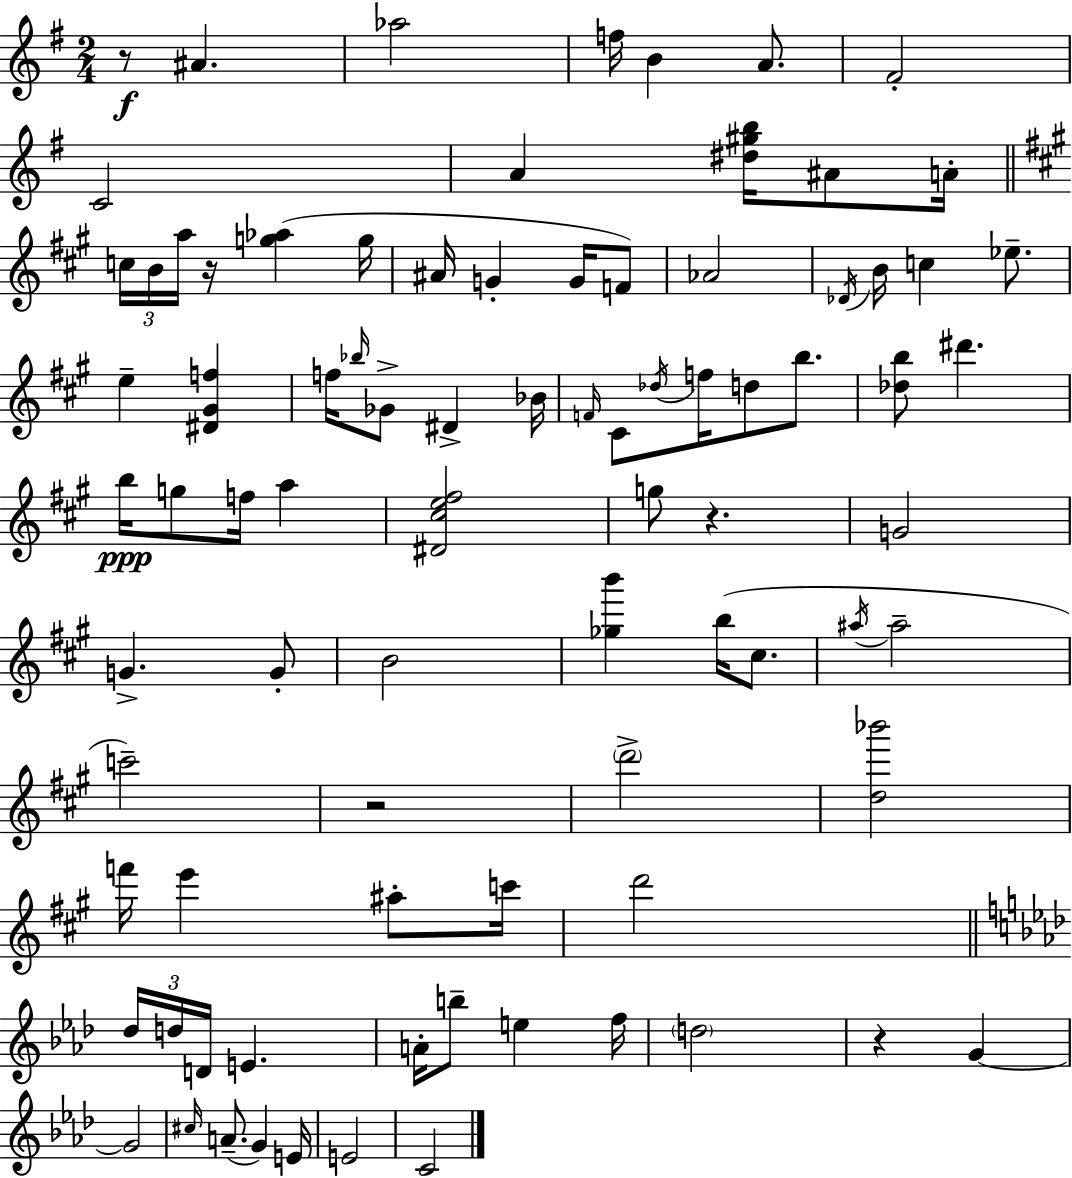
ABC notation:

X:1
T:
M:2/4
L:1/8
K:G
!f!z ^A3 | _a4 | =f/2 B2 A3/2 | .F4 |
C4 | A2 [^d^gb]/2 ^A .=A/2 ||
K:A
(3=c/2 B/2 a/2 z/2 ([=g_a]2 =g/2 | ^A/2 .=G2 =G/2 =F) | _A4 | {/_D/2} B/2 =c2 !tenuto!_e3/2 |
!tenuto!e2 [^DG=f]2 | =f/2 {_b/2} !accent!_G !accent!^D2 _B/2 | {=F/2} C {/_d/2} =f/2 =d b3/2 | [_db] ^d'3 |
!ppp!b/2 =g =f/2 a2 | [^Dcef]4 | =g z3 | =G4 |
!accent!=G3 .=G | B4 | [_gb']2 (b/2 c3/2 | {/^a/2} !tenuto!^a4 |
!tenuto!=c'4) | z4 | !accent!d'4 | [d_b']4 |
=f'/2 e'2 .^a =c'/2 | d'4 ||
K:Fm
(3d/2 =d/2 =D/2 =E3 | .=A/2 !tenuto!=b =e2 f/2 | =d4 | z2 G2- |
G4 | {^c/2} (!tenuto!=A3/2 G2) =E/2 | =E4 | C4 |]